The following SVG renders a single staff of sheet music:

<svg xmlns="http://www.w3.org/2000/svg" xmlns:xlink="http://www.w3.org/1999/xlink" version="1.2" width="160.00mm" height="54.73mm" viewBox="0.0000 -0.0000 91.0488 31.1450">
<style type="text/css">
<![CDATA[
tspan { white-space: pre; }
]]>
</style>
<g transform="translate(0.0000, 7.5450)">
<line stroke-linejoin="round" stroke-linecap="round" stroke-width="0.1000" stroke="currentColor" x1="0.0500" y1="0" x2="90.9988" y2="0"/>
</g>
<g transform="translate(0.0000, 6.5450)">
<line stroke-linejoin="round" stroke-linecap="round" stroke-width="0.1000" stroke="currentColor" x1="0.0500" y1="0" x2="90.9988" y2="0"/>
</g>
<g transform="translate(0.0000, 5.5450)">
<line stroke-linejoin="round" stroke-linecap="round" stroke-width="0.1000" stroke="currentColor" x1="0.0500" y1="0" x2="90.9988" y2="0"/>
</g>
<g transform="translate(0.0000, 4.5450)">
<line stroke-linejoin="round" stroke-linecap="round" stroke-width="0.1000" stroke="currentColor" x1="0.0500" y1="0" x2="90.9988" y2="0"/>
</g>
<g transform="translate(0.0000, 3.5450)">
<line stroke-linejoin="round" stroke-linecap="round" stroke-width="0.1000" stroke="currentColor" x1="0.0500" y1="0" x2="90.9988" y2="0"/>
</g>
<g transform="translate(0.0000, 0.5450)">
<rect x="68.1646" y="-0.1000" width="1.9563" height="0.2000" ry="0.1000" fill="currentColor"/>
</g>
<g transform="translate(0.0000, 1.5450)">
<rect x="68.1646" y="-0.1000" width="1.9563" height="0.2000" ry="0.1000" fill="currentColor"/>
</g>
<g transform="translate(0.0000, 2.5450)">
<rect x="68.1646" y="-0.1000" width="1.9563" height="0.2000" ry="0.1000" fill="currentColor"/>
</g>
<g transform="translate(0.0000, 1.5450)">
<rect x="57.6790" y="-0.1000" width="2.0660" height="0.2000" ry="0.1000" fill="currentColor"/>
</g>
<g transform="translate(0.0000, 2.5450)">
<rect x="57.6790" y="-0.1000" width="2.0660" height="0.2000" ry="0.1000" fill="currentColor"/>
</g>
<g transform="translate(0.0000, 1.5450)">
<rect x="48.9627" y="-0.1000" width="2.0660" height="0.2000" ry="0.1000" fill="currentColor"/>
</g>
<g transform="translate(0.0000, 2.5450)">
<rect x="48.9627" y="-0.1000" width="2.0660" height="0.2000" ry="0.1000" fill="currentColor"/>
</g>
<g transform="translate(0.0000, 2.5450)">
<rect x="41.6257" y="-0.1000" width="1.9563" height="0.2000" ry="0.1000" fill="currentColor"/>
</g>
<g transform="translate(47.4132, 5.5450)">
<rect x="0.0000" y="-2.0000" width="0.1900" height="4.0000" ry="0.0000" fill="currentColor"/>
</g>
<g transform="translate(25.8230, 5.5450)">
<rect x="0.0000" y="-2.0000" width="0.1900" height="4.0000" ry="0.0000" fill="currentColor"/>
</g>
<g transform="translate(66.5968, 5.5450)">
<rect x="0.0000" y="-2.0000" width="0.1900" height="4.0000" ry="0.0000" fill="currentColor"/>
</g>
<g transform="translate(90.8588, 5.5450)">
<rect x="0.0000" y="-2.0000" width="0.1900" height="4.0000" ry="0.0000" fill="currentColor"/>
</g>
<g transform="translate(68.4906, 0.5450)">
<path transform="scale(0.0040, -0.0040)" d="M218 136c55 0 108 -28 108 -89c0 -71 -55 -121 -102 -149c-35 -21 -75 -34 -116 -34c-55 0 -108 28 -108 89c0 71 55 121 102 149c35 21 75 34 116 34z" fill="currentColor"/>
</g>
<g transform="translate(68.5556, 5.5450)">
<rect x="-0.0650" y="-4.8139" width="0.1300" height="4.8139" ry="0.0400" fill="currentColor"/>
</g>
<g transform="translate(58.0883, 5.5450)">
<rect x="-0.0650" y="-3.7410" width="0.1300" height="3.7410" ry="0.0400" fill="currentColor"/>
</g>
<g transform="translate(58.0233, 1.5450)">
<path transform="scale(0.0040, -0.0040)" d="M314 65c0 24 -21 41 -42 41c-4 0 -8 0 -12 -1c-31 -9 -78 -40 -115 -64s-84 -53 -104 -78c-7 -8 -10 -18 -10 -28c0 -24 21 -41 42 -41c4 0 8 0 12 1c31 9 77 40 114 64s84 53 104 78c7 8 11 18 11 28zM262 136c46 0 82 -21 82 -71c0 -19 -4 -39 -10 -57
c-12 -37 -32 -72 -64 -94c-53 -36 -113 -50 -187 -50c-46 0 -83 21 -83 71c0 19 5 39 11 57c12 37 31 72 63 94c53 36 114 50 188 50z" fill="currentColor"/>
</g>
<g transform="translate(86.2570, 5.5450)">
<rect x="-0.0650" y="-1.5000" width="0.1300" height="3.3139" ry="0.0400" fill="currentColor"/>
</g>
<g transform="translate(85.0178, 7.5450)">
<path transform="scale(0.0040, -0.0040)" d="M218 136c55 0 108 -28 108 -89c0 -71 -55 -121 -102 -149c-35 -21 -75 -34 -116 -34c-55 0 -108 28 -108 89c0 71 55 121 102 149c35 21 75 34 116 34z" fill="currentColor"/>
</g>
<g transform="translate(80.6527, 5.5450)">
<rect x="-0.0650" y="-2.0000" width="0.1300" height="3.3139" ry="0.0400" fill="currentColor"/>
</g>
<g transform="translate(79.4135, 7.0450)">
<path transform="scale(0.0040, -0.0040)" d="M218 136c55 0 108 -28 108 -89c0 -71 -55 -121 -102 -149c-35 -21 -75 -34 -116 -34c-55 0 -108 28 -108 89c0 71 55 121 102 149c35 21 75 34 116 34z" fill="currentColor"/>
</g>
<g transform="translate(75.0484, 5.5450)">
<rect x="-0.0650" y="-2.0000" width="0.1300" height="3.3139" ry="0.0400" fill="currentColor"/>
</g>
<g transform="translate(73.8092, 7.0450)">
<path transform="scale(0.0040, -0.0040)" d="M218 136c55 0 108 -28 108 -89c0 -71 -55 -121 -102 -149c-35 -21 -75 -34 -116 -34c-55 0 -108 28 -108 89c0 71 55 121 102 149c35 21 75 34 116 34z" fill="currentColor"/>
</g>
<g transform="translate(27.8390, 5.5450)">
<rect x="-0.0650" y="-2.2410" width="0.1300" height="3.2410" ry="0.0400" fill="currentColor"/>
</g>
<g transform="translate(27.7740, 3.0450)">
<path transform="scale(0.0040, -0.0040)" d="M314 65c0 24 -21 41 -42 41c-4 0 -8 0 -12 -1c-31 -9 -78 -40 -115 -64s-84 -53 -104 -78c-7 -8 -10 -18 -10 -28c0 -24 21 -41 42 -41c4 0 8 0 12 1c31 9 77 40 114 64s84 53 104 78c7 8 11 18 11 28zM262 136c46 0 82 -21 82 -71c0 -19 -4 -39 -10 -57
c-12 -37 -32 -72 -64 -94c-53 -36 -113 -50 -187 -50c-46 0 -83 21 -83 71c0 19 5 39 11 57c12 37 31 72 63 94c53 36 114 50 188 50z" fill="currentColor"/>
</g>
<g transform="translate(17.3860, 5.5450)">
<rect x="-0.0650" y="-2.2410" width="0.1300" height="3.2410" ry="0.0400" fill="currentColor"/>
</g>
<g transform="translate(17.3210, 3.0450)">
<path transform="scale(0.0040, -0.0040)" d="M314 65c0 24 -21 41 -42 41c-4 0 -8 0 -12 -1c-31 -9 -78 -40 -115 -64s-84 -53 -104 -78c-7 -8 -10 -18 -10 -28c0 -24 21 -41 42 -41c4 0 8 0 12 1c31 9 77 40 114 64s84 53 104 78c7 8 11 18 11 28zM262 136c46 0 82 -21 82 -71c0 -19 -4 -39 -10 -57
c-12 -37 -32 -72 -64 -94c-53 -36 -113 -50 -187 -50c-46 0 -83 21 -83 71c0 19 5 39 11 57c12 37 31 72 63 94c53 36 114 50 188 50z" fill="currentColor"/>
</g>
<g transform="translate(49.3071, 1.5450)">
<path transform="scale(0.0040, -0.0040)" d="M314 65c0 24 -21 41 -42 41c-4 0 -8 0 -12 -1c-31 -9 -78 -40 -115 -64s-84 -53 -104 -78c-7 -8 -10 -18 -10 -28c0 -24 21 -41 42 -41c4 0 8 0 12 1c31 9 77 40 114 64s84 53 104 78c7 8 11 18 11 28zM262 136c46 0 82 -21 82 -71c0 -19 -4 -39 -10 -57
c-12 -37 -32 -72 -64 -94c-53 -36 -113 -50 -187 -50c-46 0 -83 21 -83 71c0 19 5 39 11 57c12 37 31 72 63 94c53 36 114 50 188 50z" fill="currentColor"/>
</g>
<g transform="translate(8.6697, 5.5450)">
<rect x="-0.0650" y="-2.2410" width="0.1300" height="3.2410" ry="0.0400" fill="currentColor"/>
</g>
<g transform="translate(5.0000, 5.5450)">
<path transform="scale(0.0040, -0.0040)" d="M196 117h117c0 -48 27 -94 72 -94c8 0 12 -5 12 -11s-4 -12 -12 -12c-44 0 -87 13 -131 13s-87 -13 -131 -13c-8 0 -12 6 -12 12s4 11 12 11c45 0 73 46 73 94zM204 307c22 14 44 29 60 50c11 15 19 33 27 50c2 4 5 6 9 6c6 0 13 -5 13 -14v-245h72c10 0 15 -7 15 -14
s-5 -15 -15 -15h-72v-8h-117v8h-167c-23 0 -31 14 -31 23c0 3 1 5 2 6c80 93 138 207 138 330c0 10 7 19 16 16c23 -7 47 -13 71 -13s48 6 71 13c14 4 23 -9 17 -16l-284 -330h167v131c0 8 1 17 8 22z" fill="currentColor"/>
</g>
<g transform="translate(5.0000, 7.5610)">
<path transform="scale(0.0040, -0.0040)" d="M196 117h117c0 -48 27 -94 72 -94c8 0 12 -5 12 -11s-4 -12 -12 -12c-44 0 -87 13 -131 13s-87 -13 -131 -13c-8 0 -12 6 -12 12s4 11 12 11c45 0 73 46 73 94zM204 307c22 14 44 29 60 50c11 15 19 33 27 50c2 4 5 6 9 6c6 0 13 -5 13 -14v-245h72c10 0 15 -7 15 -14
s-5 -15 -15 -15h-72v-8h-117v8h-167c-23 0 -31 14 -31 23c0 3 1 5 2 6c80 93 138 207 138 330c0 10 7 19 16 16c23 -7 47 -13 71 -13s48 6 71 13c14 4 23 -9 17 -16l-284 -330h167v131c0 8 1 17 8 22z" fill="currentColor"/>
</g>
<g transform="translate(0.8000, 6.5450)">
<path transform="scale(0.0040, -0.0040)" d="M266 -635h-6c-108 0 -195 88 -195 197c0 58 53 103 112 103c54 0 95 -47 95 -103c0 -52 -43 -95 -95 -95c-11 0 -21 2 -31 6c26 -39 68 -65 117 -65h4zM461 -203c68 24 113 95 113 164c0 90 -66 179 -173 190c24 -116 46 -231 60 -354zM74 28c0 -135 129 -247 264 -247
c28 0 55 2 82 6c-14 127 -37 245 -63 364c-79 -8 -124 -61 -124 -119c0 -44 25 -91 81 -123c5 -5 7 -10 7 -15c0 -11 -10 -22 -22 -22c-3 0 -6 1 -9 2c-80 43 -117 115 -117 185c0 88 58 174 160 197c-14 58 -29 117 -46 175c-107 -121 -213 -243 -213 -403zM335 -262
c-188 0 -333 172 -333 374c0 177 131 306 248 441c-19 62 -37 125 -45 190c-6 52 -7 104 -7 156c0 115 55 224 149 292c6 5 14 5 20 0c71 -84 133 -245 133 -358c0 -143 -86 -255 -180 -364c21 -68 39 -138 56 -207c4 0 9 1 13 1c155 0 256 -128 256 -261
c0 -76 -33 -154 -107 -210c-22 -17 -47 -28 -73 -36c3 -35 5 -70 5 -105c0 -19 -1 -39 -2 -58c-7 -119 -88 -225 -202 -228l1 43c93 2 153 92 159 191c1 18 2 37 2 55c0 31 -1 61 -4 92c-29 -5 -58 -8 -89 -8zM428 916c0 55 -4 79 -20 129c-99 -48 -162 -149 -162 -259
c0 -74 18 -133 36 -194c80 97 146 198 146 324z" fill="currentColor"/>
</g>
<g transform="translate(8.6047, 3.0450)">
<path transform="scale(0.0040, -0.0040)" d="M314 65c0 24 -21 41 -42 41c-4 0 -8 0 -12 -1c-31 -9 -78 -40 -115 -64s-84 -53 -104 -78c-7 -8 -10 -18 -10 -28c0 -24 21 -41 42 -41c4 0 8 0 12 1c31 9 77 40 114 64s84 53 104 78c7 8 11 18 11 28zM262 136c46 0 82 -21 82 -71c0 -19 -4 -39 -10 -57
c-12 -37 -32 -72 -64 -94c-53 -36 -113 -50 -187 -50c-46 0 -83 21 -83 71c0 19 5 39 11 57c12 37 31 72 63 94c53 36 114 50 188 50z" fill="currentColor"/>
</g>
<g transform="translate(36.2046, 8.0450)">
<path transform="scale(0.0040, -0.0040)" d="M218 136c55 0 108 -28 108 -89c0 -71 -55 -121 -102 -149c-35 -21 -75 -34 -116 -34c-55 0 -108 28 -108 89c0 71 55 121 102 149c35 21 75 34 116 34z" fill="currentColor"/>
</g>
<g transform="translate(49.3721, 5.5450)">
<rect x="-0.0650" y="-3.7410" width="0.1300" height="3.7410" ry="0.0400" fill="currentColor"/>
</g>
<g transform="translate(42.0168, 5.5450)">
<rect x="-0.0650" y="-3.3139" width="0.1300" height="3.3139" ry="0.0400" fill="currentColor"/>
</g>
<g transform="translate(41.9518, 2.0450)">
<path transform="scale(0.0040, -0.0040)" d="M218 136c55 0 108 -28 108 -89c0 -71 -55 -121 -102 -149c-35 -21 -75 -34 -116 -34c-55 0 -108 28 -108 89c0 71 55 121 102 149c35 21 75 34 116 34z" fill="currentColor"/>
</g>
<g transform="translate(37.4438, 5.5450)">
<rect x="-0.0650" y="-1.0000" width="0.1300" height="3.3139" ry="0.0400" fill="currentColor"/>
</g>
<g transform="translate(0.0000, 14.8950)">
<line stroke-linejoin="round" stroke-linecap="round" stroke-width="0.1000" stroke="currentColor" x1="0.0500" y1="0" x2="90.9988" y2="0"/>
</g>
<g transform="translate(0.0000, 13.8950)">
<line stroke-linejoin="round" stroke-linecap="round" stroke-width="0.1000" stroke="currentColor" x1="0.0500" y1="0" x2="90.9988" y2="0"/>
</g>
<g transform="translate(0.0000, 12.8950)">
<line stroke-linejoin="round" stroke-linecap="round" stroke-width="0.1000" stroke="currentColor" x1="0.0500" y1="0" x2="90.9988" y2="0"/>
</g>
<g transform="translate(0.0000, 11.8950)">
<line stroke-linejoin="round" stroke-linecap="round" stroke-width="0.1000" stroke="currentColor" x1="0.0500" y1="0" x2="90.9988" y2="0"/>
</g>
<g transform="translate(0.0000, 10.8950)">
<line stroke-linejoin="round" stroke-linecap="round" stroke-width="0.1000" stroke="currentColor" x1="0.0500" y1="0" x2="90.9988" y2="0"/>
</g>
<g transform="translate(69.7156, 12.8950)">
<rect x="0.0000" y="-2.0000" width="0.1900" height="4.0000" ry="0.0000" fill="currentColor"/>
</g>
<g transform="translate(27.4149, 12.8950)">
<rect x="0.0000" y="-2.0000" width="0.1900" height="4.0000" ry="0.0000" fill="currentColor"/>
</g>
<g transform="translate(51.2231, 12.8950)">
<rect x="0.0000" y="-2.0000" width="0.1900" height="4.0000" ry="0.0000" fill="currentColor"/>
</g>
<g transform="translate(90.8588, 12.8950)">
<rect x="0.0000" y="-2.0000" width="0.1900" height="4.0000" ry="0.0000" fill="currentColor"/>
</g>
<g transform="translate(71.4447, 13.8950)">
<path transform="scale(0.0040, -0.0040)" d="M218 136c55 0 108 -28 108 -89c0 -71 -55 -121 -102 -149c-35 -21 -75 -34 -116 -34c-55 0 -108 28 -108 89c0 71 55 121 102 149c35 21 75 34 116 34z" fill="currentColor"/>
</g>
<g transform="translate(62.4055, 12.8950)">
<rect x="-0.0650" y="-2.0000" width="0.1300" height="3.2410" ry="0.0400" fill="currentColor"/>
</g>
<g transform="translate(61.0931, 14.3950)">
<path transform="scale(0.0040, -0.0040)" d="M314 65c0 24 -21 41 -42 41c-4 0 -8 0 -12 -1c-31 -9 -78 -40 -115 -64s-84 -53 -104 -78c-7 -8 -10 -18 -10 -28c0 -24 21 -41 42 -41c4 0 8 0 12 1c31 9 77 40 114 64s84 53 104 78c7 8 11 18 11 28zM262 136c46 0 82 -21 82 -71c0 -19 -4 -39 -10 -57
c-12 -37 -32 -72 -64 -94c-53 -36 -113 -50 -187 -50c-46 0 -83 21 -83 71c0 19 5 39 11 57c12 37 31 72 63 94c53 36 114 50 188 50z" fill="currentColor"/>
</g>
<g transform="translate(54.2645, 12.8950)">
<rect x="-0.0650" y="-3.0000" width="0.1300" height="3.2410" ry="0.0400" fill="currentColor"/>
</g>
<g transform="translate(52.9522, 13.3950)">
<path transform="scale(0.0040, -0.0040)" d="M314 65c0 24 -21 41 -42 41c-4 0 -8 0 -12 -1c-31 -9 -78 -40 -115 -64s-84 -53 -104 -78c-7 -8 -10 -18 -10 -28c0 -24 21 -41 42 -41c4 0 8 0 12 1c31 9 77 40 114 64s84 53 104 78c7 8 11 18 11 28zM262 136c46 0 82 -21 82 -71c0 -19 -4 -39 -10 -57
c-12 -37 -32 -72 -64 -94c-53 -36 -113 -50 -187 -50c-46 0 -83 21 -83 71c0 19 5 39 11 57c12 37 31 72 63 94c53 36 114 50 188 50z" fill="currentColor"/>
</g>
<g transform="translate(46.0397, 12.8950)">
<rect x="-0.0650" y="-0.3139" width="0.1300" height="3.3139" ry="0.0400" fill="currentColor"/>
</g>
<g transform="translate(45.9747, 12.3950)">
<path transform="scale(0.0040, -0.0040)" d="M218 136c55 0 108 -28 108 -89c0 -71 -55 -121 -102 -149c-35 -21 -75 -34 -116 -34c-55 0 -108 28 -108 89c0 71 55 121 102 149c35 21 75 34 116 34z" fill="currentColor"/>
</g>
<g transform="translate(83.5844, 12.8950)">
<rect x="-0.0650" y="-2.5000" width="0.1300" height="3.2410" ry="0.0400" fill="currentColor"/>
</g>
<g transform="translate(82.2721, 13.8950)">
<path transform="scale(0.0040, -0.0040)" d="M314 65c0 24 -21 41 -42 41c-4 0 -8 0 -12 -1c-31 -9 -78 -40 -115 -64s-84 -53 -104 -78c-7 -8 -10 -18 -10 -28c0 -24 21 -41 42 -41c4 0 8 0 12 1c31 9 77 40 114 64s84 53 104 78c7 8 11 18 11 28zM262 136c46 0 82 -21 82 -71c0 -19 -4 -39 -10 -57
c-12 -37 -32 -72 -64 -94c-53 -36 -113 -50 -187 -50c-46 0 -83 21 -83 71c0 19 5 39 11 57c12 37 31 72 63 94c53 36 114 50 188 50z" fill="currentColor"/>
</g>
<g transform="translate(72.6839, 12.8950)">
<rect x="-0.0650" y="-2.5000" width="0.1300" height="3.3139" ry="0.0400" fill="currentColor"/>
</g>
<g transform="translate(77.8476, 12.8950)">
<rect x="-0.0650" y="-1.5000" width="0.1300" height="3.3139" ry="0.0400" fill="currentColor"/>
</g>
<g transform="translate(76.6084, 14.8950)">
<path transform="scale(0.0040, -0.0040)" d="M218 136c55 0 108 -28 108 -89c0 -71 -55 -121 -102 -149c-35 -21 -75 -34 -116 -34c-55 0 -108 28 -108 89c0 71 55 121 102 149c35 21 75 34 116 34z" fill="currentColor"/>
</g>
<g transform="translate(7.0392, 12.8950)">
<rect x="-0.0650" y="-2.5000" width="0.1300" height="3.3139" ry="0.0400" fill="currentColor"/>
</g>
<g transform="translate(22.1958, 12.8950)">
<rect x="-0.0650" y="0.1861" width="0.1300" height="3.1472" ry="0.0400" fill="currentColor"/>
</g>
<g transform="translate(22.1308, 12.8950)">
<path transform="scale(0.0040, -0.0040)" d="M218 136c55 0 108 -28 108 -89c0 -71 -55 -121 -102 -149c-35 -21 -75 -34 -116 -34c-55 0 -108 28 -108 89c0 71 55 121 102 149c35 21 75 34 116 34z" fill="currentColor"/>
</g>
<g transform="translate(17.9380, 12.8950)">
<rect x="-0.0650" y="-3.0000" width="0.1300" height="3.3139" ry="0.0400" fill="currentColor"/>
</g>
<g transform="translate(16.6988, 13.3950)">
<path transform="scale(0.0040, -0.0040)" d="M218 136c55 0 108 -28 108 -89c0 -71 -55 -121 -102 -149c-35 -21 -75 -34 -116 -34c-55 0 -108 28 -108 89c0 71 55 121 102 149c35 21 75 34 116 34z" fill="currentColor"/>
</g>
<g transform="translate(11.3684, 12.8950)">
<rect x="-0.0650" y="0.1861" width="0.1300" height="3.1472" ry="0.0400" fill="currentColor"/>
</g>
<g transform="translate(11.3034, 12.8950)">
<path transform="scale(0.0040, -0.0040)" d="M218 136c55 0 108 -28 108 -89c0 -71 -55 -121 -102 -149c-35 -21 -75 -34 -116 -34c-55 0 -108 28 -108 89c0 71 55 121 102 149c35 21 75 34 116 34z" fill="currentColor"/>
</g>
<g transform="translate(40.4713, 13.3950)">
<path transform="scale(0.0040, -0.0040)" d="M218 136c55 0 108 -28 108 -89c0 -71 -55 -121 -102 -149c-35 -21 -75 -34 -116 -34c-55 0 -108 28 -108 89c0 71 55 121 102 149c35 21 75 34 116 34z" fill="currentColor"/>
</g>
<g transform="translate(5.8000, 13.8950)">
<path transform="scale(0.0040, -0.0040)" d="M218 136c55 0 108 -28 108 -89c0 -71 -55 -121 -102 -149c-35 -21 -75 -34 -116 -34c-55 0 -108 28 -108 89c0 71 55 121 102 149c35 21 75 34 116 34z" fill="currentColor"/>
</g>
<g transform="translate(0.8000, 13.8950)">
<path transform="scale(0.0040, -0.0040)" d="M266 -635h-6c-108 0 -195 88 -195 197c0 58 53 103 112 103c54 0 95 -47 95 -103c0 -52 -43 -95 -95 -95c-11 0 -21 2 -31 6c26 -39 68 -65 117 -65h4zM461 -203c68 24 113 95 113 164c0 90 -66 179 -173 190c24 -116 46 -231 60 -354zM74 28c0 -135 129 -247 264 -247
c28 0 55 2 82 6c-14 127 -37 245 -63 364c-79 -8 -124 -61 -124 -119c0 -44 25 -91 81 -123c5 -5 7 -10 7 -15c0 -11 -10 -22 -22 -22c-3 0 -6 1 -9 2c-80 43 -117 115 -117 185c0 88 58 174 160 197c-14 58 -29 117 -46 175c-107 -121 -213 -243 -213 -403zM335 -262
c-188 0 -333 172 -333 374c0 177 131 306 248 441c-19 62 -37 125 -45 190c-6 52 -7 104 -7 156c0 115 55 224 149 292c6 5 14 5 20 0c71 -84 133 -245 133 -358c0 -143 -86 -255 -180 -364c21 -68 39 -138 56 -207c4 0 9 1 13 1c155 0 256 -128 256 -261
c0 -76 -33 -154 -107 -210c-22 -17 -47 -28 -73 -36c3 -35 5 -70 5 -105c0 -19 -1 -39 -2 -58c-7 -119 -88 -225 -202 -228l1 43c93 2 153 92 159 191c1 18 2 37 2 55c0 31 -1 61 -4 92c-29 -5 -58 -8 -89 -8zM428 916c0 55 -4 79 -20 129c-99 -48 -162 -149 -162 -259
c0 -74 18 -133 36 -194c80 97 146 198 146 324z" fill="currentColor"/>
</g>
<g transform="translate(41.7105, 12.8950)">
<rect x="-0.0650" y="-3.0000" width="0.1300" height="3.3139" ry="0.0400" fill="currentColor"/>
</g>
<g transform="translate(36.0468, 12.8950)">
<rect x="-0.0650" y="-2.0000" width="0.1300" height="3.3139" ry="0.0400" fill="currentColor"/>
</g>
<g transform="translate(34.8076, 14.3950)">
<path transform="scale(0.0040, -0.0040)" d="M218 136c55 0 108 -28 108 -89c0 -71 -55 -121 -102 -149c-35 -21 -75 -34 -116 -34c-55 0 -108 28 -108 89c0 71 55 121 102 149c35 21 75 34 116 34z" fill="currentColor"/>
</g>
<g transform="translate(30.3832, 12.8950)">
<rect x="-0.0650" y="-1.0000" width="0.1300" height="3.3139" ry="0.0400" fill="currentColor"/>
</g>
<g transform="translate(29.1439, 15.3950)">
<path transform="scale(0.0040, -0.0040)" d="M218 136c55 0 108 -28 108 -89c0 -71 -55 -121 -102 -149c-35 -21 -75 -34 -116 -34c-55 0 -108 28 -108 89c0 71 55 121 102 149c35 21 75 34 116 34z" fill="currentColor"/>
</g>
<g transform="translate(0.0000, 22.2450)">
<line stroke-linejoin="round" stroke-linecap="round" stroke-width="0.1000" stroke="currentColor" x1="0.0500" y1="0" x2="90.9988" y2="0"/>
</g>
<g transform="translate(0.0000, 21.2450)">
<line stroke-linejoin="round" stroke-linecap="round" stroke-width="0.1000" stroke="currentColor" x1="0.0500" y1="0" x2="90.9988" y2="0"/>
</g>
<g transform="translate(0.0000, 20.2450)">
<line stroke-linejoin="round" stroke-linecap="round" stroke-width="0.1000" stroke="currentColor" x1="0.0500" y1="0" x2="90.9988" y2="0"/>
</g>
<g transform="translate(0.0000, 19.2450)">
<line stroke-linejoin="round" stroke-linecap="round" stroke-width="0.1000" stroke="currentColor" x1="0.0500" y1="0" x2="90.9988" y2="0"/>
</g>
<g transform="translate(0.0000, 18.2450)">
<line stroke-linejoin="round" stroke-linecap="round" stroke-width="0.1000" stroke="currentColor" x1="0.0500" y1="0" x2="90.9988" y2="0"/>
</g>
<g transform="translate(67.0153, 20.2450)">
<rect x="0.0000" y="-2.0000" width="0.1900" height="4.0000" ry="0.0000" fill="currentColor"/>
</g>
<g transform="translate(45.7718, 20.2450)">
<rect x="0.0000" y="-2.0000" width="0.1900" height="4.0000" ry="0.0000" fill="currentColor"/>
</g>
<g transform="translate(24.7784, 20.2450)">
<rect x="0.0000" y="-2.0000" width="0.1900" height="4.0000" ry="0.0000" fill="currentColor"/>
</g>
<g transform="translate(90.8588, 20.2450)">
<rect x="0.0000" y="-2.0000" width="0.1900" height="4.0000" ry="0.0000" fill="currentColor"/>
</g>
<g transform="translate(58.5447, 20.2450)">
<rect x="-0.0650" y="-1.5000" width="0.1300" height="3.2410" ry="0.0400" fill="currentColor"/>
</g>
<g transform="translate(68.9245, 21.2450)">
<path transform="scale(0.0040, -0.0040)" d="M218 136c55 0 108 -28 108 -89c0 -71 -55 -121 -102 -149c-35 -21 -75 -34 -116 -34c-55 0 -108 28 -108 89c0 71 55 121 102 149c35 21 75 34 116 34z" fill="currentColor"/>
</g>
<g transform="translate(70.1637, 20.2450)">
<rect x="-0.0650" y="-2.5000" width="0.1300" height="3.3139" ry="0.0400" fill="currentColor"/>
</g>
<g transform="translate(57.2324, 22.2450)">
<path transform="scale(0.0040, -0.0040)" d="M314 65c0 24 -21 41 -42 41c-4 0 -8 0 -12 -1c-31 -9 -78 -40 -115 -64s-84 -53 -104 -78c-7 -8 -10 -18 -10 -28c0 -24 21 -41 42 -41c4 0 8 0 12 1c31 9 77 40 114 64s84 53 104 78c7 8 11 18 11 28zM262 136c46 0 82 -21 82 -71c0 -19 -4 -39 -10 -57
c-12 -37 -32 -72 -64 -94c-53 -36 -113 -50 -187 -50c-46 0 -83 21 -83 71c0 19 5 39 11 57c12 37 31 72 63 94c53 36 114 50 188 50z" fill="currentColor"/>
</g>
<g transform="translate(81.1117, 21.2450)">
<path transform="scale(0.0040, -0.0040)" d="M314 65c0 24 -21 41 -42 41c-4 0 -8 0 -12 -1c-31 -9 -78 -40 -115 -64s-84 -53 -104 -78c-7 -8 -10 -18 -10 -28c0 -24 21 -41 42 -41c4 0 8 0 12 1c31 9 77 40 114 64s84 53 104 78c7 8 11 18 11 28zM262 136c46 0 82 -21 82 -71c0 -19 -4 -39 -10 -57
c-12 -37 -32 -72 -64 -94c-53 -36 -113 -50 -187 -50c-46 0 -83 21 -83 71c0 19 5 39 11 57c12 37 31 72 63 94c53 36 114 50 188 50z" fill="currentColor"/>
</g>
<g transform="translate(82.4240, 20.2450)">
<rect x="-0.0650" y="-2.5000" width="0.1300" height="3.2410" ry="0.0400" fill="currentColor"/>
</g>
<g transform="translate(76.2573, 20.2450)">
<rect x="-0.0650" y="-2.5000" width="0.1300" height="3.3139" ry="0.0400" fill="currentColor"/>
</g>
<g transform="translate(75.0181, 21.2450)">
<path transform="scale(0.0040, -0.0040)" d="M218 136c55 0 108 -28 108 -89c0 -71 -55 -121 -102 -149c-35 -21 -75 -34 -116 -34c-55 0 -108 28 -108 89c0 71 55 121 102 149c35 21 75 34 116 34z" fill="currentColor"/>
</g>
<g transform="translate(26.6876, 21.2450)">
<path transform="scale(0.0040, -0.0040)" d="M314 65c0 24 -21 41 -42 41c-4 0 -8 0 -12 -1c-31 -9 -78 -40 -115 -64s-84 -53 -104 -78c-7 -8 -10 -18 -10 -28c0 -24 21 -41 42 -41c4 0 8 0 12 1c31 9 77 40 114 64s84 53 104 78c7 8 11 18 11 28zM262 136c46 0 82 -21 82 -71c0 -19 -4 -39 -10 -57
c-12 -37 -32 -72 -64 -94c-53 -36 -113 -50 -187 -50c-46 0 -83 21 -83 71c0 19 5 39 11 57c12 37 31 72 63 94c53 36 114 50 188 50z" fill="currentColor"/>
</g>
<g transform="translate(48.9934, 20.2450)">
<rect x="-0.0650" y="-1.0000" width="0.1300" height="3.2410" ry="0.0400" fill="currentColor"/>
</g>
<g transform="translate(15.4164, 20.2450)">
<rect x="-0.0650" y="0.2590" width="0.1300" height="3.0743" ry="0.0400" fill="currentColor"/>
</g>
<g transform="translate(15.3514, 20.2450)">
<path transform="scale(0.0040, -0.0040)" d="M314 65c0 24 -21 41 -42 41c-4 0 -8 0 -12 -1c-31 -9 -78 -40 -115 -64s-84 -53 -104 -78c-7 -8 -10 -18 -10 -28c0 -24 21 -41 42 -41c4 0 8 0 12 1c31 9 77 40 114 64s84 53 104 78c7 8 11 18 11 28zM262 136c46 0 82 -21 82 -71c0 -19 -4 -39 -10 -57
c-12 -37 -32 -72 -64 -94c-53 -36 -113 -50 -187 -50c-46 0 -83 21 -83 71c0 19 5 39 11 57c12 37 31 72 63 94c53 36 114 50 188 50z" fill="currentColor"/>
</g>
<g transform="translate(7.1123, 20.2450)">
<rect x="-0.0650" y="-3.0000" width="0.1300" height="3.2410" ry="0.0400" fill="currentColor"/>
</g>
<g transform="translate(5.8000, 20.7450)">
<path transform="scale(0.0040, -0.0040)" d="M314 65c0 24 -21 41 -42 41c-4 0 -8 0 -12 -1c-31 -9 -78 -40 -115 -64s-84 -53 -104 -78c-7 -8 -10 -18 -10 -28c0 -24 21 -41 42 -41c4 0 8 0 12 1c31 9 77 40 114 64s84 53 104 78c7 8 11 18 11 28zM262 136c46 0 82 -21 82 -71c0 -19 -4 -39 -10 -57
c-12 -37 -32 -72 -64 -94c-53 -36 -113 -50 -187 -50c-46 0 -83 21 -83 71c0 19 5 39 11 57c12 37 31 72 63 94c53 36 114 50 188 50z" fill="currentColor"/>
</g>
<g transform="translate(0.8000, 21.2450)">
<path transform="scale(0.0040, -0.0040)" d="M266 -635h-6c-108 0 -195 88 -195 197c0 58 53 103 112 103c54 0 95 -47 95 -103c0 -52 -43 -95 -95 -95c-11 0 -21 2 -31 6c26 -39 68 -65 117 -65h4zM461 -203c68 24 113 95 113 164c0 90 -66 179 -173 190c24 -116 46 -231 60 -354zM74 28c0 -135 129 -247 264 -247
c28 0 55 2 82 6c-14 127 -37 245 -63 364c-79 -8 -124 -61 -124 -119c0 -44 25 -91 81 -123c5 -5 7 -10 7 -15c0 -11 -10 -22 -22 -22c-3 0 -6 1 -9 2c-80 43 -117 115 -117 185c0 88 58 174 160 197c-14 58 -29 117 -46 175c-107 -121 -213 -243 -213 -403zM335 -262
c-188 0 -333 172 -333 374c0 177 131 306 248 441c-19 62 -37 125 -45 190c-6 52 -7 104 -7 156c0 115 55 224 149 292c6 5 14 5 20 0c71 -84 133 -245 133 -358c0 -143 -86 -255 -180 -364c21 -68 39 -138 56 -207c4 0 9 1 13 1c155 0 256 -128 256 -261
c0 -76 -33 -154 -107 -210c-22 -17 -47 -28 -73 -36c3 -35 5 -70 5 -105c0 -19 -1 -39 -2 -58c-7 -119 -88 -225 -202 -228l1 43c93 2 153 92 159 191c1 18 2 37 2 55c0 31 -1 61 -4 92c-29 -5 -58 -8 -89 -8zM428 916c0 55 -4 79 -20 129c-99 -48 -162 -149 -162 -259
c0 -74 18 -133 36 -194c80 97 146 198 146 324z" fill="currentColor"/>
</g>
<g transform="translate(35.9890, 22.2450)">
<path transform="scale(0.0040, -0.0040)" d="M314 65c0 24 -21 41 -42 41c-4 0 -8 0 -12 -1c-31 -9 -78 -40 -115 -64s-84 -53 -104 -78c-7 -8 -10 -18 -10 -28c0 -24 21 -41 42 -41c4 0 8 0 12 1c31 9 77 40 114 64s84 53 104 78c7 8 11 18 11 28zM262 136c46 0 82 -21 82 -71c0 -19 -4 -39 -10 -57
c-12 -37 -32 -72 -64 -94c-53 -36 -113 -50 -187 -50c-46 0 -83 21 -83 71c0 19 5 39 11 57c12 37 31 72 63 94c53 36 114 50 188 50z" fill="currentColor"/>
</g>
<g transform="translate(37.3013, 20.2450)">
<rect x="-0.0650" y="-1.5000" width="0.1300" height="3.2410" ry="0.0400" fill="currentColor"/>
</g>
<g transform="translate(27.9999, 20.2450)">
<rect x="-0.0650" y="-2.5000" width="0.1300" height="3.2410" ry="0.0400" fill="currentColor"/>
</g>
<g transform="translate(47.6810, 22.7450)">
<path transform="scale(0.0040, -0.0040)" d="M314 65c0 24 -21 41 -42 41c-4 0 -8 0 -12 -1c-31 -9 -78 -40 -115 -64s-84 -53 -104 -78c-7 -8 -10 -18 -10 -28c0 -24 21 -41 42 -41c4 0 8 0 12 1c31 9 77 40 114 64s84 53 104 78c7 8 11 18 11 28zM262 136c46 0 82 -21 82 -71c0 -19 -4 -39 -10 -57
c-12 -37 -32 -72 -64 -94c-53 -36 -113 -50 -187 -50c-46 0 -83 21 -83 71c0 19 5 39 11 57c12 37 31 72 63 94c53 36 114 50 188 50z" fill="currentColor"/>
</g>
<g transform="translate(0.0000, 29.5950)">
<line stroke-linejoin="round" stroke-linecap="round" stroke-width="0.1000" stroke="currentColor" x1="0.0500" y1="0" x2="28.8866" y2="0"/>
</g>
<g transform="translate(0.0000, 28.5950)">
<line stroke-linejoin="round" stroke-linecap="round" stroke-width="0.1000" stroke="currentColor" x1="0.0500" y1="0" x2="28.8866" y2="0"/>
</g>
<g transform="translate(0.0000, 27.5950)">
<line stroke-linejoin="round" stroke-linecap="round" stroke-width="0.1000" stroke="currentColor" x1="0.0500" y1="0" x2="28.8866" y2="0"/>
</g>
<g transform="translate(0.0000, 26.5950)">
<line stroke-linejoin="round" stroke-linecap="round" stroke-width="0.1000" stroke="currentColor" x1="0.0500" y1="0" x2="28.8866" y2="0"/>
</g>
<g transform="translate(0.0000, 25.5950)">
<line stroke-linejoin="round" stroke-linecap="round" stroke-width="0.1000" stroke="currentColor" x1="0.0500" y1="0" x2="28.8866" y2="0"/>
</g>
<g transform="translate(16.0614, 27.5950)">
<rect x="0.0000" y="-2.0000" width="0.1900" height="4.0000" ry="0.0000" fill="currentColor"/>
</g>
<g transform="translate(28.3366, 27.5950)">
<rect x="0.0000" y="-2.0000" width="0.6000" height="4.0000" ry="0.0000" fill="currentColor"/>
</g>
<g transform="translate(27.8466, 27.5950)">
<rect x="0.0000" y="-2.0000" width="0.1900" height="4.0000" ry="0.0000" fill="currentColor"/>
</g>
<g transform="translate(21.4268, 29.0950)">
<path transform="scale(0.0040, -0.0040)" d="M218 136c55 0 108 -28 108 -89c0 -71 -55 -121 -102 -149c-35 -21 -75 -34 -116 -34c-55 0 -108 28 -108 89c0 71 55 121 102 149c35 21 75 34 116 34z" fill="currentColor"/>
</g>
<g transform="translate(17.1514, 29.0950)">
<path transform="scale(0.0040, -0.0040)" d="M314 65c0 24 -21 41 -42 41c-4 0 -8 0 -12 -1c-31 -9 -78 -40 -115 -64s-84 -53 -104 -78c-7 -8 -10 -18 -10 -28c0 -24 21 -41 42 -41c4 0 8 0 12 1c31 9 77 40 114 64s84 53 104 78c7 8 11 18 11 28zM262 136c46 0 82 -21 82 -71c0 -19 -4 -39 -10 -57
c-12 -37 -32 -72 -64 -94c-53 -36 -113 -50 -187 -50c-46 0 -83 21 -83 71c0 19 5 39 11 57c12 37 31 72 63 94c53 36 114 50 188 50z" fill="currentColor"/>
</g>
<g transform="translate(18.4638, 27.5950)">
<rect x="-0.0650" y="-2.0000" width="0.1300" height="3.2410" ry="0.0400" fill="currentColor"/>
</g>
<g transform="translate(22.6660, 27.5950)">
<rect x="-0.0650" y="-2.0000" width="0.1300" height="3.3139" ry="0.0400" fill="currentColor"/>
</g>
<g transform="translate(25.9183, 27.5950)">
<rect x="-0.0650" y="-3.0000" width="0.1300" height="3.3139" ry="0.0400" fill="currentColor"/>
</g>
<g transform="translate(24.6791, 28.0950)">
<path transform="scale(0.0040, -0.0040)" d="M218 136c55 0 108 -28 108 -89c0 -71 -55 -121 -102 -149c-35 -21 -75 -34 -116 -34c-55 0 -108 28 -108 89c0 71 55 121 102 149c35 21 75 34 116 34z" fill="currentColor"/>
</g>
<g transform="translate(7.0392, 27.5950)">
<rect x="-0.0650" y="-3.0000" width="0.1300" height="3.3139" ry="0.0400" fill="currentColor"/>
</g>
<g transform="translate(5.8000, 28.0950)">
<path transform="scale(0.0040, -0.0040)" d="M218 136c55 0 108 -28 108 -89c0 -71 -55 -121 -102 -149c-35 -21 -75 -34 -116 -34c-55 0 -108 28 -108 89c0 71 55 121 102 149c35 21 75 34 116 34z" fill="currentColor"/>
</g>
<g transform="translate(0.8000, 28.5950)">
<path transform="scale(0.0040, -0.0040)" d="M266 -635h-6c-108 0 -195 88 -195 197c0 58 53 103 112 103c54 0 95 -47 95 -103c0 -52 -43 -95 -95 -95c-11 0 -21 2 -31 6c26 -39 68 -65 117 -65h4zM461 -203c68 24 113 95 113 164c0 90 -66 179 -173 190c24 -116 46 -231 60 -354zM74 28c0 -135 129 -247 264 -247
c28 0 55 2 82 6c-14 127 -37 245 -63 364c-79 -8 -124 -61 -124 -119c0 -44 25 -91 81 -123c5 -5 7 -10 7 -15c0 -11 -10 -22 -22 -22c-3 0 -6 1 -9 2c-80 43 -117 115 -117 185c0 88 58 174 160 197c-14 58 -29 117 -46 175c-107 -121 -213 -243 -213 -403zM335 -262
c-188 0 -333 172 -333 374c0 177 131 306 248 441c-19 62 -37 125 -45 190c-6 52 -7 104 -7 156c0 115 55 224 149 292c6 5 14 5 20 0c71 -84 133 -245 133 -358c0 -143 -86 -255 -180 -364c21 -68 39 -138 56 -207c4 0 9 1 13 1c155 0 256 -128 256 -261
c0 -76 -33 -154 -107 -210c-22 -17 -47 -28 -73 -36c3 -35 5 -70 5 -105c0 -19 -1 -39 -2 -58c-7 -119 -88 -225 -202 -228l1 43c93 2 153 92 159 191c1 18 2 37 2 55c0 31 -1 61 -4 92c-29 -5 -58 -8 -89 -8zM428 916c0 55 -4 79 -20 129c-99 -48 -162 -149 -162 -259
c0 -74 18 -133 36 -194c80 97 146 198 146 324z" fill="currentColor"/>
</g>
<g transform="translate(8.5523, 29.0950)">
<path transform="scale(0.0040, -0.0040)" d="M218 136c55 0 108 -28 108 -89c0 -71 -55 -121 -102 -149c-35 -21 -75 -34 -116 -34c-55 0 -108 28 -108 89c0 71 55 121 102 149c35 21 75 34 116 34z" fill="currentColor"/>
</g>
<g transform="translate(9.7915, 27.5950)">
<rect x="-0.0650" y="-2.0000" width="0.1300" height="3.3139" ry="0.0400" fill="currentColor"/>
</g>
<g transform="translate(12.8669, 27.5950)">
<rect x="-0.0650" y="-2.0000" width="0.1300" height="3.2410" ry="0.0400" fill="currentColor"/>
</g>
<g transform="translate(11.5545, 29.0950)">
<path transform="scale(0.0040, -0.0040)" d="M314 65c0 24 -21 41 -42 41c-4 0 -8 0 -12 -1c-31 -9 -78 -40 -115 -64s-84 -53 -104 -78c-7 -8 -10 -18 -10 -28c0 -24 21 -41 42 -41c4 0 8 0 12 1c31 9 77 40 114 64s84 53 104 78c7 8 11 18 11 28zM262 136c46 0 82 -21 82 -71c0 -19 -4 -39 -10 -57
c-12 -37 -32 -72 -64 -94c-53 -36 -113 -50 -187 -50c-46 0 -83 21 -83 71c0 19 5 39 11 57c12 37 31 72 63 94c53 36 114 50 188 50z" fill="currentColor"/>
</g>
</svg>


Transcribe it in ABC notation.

X:1
T:
M:4/4
L:1/8
K:C
g4 g4 | g4 D2 b2 | c'4 c'4 | e'2 F2 F2 E2 |
G2 B2 A2 B2 | D2 F2 A2 c2 | A4 F4 | G2 E2 G4 |
A4 B4 | G4 E4 | D4 E4 | G2 G2 G4 |
A2 F2 F4 | F4 F2 A2 |]